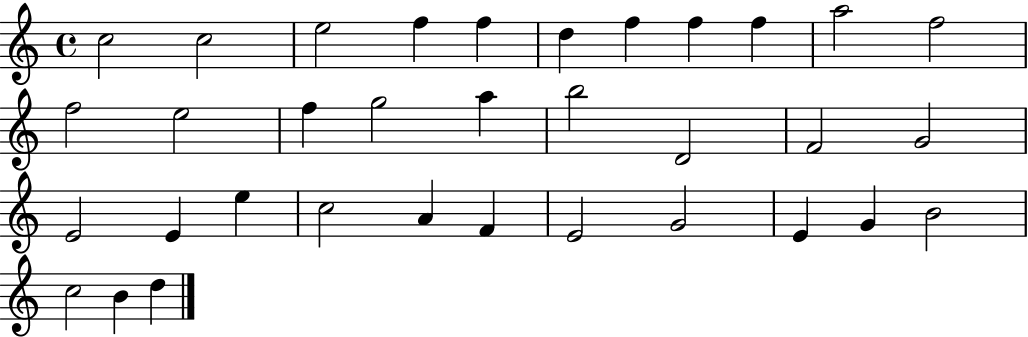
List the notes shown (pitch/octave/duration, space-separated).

C5/h C5/h E5/h F5/q F5/q D5/q F5/q F5/q F5/q A5/h F5/h F5/h E5/h F5/q G5/h A5/q B5/h D4/h F4/h G4/h E4/h E4/q E5/q C5/h A4/q F4/q E4/h G4/h E4/q G4/q B4/h C5/h B4/q D5/q